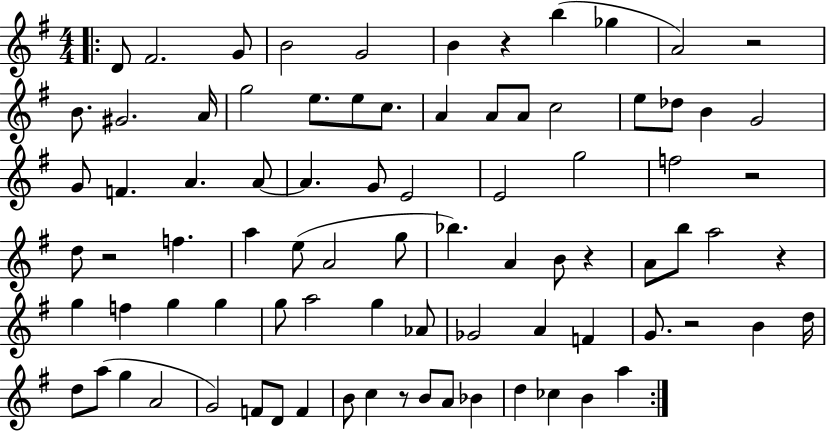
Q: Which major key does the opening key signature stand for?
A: G major